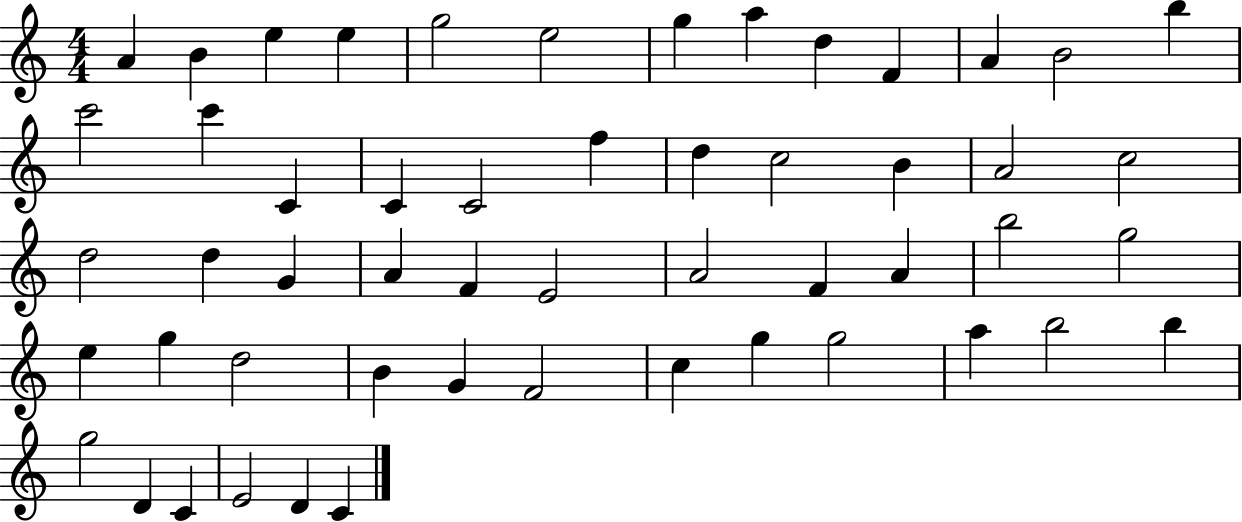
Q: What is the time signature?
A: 4/4